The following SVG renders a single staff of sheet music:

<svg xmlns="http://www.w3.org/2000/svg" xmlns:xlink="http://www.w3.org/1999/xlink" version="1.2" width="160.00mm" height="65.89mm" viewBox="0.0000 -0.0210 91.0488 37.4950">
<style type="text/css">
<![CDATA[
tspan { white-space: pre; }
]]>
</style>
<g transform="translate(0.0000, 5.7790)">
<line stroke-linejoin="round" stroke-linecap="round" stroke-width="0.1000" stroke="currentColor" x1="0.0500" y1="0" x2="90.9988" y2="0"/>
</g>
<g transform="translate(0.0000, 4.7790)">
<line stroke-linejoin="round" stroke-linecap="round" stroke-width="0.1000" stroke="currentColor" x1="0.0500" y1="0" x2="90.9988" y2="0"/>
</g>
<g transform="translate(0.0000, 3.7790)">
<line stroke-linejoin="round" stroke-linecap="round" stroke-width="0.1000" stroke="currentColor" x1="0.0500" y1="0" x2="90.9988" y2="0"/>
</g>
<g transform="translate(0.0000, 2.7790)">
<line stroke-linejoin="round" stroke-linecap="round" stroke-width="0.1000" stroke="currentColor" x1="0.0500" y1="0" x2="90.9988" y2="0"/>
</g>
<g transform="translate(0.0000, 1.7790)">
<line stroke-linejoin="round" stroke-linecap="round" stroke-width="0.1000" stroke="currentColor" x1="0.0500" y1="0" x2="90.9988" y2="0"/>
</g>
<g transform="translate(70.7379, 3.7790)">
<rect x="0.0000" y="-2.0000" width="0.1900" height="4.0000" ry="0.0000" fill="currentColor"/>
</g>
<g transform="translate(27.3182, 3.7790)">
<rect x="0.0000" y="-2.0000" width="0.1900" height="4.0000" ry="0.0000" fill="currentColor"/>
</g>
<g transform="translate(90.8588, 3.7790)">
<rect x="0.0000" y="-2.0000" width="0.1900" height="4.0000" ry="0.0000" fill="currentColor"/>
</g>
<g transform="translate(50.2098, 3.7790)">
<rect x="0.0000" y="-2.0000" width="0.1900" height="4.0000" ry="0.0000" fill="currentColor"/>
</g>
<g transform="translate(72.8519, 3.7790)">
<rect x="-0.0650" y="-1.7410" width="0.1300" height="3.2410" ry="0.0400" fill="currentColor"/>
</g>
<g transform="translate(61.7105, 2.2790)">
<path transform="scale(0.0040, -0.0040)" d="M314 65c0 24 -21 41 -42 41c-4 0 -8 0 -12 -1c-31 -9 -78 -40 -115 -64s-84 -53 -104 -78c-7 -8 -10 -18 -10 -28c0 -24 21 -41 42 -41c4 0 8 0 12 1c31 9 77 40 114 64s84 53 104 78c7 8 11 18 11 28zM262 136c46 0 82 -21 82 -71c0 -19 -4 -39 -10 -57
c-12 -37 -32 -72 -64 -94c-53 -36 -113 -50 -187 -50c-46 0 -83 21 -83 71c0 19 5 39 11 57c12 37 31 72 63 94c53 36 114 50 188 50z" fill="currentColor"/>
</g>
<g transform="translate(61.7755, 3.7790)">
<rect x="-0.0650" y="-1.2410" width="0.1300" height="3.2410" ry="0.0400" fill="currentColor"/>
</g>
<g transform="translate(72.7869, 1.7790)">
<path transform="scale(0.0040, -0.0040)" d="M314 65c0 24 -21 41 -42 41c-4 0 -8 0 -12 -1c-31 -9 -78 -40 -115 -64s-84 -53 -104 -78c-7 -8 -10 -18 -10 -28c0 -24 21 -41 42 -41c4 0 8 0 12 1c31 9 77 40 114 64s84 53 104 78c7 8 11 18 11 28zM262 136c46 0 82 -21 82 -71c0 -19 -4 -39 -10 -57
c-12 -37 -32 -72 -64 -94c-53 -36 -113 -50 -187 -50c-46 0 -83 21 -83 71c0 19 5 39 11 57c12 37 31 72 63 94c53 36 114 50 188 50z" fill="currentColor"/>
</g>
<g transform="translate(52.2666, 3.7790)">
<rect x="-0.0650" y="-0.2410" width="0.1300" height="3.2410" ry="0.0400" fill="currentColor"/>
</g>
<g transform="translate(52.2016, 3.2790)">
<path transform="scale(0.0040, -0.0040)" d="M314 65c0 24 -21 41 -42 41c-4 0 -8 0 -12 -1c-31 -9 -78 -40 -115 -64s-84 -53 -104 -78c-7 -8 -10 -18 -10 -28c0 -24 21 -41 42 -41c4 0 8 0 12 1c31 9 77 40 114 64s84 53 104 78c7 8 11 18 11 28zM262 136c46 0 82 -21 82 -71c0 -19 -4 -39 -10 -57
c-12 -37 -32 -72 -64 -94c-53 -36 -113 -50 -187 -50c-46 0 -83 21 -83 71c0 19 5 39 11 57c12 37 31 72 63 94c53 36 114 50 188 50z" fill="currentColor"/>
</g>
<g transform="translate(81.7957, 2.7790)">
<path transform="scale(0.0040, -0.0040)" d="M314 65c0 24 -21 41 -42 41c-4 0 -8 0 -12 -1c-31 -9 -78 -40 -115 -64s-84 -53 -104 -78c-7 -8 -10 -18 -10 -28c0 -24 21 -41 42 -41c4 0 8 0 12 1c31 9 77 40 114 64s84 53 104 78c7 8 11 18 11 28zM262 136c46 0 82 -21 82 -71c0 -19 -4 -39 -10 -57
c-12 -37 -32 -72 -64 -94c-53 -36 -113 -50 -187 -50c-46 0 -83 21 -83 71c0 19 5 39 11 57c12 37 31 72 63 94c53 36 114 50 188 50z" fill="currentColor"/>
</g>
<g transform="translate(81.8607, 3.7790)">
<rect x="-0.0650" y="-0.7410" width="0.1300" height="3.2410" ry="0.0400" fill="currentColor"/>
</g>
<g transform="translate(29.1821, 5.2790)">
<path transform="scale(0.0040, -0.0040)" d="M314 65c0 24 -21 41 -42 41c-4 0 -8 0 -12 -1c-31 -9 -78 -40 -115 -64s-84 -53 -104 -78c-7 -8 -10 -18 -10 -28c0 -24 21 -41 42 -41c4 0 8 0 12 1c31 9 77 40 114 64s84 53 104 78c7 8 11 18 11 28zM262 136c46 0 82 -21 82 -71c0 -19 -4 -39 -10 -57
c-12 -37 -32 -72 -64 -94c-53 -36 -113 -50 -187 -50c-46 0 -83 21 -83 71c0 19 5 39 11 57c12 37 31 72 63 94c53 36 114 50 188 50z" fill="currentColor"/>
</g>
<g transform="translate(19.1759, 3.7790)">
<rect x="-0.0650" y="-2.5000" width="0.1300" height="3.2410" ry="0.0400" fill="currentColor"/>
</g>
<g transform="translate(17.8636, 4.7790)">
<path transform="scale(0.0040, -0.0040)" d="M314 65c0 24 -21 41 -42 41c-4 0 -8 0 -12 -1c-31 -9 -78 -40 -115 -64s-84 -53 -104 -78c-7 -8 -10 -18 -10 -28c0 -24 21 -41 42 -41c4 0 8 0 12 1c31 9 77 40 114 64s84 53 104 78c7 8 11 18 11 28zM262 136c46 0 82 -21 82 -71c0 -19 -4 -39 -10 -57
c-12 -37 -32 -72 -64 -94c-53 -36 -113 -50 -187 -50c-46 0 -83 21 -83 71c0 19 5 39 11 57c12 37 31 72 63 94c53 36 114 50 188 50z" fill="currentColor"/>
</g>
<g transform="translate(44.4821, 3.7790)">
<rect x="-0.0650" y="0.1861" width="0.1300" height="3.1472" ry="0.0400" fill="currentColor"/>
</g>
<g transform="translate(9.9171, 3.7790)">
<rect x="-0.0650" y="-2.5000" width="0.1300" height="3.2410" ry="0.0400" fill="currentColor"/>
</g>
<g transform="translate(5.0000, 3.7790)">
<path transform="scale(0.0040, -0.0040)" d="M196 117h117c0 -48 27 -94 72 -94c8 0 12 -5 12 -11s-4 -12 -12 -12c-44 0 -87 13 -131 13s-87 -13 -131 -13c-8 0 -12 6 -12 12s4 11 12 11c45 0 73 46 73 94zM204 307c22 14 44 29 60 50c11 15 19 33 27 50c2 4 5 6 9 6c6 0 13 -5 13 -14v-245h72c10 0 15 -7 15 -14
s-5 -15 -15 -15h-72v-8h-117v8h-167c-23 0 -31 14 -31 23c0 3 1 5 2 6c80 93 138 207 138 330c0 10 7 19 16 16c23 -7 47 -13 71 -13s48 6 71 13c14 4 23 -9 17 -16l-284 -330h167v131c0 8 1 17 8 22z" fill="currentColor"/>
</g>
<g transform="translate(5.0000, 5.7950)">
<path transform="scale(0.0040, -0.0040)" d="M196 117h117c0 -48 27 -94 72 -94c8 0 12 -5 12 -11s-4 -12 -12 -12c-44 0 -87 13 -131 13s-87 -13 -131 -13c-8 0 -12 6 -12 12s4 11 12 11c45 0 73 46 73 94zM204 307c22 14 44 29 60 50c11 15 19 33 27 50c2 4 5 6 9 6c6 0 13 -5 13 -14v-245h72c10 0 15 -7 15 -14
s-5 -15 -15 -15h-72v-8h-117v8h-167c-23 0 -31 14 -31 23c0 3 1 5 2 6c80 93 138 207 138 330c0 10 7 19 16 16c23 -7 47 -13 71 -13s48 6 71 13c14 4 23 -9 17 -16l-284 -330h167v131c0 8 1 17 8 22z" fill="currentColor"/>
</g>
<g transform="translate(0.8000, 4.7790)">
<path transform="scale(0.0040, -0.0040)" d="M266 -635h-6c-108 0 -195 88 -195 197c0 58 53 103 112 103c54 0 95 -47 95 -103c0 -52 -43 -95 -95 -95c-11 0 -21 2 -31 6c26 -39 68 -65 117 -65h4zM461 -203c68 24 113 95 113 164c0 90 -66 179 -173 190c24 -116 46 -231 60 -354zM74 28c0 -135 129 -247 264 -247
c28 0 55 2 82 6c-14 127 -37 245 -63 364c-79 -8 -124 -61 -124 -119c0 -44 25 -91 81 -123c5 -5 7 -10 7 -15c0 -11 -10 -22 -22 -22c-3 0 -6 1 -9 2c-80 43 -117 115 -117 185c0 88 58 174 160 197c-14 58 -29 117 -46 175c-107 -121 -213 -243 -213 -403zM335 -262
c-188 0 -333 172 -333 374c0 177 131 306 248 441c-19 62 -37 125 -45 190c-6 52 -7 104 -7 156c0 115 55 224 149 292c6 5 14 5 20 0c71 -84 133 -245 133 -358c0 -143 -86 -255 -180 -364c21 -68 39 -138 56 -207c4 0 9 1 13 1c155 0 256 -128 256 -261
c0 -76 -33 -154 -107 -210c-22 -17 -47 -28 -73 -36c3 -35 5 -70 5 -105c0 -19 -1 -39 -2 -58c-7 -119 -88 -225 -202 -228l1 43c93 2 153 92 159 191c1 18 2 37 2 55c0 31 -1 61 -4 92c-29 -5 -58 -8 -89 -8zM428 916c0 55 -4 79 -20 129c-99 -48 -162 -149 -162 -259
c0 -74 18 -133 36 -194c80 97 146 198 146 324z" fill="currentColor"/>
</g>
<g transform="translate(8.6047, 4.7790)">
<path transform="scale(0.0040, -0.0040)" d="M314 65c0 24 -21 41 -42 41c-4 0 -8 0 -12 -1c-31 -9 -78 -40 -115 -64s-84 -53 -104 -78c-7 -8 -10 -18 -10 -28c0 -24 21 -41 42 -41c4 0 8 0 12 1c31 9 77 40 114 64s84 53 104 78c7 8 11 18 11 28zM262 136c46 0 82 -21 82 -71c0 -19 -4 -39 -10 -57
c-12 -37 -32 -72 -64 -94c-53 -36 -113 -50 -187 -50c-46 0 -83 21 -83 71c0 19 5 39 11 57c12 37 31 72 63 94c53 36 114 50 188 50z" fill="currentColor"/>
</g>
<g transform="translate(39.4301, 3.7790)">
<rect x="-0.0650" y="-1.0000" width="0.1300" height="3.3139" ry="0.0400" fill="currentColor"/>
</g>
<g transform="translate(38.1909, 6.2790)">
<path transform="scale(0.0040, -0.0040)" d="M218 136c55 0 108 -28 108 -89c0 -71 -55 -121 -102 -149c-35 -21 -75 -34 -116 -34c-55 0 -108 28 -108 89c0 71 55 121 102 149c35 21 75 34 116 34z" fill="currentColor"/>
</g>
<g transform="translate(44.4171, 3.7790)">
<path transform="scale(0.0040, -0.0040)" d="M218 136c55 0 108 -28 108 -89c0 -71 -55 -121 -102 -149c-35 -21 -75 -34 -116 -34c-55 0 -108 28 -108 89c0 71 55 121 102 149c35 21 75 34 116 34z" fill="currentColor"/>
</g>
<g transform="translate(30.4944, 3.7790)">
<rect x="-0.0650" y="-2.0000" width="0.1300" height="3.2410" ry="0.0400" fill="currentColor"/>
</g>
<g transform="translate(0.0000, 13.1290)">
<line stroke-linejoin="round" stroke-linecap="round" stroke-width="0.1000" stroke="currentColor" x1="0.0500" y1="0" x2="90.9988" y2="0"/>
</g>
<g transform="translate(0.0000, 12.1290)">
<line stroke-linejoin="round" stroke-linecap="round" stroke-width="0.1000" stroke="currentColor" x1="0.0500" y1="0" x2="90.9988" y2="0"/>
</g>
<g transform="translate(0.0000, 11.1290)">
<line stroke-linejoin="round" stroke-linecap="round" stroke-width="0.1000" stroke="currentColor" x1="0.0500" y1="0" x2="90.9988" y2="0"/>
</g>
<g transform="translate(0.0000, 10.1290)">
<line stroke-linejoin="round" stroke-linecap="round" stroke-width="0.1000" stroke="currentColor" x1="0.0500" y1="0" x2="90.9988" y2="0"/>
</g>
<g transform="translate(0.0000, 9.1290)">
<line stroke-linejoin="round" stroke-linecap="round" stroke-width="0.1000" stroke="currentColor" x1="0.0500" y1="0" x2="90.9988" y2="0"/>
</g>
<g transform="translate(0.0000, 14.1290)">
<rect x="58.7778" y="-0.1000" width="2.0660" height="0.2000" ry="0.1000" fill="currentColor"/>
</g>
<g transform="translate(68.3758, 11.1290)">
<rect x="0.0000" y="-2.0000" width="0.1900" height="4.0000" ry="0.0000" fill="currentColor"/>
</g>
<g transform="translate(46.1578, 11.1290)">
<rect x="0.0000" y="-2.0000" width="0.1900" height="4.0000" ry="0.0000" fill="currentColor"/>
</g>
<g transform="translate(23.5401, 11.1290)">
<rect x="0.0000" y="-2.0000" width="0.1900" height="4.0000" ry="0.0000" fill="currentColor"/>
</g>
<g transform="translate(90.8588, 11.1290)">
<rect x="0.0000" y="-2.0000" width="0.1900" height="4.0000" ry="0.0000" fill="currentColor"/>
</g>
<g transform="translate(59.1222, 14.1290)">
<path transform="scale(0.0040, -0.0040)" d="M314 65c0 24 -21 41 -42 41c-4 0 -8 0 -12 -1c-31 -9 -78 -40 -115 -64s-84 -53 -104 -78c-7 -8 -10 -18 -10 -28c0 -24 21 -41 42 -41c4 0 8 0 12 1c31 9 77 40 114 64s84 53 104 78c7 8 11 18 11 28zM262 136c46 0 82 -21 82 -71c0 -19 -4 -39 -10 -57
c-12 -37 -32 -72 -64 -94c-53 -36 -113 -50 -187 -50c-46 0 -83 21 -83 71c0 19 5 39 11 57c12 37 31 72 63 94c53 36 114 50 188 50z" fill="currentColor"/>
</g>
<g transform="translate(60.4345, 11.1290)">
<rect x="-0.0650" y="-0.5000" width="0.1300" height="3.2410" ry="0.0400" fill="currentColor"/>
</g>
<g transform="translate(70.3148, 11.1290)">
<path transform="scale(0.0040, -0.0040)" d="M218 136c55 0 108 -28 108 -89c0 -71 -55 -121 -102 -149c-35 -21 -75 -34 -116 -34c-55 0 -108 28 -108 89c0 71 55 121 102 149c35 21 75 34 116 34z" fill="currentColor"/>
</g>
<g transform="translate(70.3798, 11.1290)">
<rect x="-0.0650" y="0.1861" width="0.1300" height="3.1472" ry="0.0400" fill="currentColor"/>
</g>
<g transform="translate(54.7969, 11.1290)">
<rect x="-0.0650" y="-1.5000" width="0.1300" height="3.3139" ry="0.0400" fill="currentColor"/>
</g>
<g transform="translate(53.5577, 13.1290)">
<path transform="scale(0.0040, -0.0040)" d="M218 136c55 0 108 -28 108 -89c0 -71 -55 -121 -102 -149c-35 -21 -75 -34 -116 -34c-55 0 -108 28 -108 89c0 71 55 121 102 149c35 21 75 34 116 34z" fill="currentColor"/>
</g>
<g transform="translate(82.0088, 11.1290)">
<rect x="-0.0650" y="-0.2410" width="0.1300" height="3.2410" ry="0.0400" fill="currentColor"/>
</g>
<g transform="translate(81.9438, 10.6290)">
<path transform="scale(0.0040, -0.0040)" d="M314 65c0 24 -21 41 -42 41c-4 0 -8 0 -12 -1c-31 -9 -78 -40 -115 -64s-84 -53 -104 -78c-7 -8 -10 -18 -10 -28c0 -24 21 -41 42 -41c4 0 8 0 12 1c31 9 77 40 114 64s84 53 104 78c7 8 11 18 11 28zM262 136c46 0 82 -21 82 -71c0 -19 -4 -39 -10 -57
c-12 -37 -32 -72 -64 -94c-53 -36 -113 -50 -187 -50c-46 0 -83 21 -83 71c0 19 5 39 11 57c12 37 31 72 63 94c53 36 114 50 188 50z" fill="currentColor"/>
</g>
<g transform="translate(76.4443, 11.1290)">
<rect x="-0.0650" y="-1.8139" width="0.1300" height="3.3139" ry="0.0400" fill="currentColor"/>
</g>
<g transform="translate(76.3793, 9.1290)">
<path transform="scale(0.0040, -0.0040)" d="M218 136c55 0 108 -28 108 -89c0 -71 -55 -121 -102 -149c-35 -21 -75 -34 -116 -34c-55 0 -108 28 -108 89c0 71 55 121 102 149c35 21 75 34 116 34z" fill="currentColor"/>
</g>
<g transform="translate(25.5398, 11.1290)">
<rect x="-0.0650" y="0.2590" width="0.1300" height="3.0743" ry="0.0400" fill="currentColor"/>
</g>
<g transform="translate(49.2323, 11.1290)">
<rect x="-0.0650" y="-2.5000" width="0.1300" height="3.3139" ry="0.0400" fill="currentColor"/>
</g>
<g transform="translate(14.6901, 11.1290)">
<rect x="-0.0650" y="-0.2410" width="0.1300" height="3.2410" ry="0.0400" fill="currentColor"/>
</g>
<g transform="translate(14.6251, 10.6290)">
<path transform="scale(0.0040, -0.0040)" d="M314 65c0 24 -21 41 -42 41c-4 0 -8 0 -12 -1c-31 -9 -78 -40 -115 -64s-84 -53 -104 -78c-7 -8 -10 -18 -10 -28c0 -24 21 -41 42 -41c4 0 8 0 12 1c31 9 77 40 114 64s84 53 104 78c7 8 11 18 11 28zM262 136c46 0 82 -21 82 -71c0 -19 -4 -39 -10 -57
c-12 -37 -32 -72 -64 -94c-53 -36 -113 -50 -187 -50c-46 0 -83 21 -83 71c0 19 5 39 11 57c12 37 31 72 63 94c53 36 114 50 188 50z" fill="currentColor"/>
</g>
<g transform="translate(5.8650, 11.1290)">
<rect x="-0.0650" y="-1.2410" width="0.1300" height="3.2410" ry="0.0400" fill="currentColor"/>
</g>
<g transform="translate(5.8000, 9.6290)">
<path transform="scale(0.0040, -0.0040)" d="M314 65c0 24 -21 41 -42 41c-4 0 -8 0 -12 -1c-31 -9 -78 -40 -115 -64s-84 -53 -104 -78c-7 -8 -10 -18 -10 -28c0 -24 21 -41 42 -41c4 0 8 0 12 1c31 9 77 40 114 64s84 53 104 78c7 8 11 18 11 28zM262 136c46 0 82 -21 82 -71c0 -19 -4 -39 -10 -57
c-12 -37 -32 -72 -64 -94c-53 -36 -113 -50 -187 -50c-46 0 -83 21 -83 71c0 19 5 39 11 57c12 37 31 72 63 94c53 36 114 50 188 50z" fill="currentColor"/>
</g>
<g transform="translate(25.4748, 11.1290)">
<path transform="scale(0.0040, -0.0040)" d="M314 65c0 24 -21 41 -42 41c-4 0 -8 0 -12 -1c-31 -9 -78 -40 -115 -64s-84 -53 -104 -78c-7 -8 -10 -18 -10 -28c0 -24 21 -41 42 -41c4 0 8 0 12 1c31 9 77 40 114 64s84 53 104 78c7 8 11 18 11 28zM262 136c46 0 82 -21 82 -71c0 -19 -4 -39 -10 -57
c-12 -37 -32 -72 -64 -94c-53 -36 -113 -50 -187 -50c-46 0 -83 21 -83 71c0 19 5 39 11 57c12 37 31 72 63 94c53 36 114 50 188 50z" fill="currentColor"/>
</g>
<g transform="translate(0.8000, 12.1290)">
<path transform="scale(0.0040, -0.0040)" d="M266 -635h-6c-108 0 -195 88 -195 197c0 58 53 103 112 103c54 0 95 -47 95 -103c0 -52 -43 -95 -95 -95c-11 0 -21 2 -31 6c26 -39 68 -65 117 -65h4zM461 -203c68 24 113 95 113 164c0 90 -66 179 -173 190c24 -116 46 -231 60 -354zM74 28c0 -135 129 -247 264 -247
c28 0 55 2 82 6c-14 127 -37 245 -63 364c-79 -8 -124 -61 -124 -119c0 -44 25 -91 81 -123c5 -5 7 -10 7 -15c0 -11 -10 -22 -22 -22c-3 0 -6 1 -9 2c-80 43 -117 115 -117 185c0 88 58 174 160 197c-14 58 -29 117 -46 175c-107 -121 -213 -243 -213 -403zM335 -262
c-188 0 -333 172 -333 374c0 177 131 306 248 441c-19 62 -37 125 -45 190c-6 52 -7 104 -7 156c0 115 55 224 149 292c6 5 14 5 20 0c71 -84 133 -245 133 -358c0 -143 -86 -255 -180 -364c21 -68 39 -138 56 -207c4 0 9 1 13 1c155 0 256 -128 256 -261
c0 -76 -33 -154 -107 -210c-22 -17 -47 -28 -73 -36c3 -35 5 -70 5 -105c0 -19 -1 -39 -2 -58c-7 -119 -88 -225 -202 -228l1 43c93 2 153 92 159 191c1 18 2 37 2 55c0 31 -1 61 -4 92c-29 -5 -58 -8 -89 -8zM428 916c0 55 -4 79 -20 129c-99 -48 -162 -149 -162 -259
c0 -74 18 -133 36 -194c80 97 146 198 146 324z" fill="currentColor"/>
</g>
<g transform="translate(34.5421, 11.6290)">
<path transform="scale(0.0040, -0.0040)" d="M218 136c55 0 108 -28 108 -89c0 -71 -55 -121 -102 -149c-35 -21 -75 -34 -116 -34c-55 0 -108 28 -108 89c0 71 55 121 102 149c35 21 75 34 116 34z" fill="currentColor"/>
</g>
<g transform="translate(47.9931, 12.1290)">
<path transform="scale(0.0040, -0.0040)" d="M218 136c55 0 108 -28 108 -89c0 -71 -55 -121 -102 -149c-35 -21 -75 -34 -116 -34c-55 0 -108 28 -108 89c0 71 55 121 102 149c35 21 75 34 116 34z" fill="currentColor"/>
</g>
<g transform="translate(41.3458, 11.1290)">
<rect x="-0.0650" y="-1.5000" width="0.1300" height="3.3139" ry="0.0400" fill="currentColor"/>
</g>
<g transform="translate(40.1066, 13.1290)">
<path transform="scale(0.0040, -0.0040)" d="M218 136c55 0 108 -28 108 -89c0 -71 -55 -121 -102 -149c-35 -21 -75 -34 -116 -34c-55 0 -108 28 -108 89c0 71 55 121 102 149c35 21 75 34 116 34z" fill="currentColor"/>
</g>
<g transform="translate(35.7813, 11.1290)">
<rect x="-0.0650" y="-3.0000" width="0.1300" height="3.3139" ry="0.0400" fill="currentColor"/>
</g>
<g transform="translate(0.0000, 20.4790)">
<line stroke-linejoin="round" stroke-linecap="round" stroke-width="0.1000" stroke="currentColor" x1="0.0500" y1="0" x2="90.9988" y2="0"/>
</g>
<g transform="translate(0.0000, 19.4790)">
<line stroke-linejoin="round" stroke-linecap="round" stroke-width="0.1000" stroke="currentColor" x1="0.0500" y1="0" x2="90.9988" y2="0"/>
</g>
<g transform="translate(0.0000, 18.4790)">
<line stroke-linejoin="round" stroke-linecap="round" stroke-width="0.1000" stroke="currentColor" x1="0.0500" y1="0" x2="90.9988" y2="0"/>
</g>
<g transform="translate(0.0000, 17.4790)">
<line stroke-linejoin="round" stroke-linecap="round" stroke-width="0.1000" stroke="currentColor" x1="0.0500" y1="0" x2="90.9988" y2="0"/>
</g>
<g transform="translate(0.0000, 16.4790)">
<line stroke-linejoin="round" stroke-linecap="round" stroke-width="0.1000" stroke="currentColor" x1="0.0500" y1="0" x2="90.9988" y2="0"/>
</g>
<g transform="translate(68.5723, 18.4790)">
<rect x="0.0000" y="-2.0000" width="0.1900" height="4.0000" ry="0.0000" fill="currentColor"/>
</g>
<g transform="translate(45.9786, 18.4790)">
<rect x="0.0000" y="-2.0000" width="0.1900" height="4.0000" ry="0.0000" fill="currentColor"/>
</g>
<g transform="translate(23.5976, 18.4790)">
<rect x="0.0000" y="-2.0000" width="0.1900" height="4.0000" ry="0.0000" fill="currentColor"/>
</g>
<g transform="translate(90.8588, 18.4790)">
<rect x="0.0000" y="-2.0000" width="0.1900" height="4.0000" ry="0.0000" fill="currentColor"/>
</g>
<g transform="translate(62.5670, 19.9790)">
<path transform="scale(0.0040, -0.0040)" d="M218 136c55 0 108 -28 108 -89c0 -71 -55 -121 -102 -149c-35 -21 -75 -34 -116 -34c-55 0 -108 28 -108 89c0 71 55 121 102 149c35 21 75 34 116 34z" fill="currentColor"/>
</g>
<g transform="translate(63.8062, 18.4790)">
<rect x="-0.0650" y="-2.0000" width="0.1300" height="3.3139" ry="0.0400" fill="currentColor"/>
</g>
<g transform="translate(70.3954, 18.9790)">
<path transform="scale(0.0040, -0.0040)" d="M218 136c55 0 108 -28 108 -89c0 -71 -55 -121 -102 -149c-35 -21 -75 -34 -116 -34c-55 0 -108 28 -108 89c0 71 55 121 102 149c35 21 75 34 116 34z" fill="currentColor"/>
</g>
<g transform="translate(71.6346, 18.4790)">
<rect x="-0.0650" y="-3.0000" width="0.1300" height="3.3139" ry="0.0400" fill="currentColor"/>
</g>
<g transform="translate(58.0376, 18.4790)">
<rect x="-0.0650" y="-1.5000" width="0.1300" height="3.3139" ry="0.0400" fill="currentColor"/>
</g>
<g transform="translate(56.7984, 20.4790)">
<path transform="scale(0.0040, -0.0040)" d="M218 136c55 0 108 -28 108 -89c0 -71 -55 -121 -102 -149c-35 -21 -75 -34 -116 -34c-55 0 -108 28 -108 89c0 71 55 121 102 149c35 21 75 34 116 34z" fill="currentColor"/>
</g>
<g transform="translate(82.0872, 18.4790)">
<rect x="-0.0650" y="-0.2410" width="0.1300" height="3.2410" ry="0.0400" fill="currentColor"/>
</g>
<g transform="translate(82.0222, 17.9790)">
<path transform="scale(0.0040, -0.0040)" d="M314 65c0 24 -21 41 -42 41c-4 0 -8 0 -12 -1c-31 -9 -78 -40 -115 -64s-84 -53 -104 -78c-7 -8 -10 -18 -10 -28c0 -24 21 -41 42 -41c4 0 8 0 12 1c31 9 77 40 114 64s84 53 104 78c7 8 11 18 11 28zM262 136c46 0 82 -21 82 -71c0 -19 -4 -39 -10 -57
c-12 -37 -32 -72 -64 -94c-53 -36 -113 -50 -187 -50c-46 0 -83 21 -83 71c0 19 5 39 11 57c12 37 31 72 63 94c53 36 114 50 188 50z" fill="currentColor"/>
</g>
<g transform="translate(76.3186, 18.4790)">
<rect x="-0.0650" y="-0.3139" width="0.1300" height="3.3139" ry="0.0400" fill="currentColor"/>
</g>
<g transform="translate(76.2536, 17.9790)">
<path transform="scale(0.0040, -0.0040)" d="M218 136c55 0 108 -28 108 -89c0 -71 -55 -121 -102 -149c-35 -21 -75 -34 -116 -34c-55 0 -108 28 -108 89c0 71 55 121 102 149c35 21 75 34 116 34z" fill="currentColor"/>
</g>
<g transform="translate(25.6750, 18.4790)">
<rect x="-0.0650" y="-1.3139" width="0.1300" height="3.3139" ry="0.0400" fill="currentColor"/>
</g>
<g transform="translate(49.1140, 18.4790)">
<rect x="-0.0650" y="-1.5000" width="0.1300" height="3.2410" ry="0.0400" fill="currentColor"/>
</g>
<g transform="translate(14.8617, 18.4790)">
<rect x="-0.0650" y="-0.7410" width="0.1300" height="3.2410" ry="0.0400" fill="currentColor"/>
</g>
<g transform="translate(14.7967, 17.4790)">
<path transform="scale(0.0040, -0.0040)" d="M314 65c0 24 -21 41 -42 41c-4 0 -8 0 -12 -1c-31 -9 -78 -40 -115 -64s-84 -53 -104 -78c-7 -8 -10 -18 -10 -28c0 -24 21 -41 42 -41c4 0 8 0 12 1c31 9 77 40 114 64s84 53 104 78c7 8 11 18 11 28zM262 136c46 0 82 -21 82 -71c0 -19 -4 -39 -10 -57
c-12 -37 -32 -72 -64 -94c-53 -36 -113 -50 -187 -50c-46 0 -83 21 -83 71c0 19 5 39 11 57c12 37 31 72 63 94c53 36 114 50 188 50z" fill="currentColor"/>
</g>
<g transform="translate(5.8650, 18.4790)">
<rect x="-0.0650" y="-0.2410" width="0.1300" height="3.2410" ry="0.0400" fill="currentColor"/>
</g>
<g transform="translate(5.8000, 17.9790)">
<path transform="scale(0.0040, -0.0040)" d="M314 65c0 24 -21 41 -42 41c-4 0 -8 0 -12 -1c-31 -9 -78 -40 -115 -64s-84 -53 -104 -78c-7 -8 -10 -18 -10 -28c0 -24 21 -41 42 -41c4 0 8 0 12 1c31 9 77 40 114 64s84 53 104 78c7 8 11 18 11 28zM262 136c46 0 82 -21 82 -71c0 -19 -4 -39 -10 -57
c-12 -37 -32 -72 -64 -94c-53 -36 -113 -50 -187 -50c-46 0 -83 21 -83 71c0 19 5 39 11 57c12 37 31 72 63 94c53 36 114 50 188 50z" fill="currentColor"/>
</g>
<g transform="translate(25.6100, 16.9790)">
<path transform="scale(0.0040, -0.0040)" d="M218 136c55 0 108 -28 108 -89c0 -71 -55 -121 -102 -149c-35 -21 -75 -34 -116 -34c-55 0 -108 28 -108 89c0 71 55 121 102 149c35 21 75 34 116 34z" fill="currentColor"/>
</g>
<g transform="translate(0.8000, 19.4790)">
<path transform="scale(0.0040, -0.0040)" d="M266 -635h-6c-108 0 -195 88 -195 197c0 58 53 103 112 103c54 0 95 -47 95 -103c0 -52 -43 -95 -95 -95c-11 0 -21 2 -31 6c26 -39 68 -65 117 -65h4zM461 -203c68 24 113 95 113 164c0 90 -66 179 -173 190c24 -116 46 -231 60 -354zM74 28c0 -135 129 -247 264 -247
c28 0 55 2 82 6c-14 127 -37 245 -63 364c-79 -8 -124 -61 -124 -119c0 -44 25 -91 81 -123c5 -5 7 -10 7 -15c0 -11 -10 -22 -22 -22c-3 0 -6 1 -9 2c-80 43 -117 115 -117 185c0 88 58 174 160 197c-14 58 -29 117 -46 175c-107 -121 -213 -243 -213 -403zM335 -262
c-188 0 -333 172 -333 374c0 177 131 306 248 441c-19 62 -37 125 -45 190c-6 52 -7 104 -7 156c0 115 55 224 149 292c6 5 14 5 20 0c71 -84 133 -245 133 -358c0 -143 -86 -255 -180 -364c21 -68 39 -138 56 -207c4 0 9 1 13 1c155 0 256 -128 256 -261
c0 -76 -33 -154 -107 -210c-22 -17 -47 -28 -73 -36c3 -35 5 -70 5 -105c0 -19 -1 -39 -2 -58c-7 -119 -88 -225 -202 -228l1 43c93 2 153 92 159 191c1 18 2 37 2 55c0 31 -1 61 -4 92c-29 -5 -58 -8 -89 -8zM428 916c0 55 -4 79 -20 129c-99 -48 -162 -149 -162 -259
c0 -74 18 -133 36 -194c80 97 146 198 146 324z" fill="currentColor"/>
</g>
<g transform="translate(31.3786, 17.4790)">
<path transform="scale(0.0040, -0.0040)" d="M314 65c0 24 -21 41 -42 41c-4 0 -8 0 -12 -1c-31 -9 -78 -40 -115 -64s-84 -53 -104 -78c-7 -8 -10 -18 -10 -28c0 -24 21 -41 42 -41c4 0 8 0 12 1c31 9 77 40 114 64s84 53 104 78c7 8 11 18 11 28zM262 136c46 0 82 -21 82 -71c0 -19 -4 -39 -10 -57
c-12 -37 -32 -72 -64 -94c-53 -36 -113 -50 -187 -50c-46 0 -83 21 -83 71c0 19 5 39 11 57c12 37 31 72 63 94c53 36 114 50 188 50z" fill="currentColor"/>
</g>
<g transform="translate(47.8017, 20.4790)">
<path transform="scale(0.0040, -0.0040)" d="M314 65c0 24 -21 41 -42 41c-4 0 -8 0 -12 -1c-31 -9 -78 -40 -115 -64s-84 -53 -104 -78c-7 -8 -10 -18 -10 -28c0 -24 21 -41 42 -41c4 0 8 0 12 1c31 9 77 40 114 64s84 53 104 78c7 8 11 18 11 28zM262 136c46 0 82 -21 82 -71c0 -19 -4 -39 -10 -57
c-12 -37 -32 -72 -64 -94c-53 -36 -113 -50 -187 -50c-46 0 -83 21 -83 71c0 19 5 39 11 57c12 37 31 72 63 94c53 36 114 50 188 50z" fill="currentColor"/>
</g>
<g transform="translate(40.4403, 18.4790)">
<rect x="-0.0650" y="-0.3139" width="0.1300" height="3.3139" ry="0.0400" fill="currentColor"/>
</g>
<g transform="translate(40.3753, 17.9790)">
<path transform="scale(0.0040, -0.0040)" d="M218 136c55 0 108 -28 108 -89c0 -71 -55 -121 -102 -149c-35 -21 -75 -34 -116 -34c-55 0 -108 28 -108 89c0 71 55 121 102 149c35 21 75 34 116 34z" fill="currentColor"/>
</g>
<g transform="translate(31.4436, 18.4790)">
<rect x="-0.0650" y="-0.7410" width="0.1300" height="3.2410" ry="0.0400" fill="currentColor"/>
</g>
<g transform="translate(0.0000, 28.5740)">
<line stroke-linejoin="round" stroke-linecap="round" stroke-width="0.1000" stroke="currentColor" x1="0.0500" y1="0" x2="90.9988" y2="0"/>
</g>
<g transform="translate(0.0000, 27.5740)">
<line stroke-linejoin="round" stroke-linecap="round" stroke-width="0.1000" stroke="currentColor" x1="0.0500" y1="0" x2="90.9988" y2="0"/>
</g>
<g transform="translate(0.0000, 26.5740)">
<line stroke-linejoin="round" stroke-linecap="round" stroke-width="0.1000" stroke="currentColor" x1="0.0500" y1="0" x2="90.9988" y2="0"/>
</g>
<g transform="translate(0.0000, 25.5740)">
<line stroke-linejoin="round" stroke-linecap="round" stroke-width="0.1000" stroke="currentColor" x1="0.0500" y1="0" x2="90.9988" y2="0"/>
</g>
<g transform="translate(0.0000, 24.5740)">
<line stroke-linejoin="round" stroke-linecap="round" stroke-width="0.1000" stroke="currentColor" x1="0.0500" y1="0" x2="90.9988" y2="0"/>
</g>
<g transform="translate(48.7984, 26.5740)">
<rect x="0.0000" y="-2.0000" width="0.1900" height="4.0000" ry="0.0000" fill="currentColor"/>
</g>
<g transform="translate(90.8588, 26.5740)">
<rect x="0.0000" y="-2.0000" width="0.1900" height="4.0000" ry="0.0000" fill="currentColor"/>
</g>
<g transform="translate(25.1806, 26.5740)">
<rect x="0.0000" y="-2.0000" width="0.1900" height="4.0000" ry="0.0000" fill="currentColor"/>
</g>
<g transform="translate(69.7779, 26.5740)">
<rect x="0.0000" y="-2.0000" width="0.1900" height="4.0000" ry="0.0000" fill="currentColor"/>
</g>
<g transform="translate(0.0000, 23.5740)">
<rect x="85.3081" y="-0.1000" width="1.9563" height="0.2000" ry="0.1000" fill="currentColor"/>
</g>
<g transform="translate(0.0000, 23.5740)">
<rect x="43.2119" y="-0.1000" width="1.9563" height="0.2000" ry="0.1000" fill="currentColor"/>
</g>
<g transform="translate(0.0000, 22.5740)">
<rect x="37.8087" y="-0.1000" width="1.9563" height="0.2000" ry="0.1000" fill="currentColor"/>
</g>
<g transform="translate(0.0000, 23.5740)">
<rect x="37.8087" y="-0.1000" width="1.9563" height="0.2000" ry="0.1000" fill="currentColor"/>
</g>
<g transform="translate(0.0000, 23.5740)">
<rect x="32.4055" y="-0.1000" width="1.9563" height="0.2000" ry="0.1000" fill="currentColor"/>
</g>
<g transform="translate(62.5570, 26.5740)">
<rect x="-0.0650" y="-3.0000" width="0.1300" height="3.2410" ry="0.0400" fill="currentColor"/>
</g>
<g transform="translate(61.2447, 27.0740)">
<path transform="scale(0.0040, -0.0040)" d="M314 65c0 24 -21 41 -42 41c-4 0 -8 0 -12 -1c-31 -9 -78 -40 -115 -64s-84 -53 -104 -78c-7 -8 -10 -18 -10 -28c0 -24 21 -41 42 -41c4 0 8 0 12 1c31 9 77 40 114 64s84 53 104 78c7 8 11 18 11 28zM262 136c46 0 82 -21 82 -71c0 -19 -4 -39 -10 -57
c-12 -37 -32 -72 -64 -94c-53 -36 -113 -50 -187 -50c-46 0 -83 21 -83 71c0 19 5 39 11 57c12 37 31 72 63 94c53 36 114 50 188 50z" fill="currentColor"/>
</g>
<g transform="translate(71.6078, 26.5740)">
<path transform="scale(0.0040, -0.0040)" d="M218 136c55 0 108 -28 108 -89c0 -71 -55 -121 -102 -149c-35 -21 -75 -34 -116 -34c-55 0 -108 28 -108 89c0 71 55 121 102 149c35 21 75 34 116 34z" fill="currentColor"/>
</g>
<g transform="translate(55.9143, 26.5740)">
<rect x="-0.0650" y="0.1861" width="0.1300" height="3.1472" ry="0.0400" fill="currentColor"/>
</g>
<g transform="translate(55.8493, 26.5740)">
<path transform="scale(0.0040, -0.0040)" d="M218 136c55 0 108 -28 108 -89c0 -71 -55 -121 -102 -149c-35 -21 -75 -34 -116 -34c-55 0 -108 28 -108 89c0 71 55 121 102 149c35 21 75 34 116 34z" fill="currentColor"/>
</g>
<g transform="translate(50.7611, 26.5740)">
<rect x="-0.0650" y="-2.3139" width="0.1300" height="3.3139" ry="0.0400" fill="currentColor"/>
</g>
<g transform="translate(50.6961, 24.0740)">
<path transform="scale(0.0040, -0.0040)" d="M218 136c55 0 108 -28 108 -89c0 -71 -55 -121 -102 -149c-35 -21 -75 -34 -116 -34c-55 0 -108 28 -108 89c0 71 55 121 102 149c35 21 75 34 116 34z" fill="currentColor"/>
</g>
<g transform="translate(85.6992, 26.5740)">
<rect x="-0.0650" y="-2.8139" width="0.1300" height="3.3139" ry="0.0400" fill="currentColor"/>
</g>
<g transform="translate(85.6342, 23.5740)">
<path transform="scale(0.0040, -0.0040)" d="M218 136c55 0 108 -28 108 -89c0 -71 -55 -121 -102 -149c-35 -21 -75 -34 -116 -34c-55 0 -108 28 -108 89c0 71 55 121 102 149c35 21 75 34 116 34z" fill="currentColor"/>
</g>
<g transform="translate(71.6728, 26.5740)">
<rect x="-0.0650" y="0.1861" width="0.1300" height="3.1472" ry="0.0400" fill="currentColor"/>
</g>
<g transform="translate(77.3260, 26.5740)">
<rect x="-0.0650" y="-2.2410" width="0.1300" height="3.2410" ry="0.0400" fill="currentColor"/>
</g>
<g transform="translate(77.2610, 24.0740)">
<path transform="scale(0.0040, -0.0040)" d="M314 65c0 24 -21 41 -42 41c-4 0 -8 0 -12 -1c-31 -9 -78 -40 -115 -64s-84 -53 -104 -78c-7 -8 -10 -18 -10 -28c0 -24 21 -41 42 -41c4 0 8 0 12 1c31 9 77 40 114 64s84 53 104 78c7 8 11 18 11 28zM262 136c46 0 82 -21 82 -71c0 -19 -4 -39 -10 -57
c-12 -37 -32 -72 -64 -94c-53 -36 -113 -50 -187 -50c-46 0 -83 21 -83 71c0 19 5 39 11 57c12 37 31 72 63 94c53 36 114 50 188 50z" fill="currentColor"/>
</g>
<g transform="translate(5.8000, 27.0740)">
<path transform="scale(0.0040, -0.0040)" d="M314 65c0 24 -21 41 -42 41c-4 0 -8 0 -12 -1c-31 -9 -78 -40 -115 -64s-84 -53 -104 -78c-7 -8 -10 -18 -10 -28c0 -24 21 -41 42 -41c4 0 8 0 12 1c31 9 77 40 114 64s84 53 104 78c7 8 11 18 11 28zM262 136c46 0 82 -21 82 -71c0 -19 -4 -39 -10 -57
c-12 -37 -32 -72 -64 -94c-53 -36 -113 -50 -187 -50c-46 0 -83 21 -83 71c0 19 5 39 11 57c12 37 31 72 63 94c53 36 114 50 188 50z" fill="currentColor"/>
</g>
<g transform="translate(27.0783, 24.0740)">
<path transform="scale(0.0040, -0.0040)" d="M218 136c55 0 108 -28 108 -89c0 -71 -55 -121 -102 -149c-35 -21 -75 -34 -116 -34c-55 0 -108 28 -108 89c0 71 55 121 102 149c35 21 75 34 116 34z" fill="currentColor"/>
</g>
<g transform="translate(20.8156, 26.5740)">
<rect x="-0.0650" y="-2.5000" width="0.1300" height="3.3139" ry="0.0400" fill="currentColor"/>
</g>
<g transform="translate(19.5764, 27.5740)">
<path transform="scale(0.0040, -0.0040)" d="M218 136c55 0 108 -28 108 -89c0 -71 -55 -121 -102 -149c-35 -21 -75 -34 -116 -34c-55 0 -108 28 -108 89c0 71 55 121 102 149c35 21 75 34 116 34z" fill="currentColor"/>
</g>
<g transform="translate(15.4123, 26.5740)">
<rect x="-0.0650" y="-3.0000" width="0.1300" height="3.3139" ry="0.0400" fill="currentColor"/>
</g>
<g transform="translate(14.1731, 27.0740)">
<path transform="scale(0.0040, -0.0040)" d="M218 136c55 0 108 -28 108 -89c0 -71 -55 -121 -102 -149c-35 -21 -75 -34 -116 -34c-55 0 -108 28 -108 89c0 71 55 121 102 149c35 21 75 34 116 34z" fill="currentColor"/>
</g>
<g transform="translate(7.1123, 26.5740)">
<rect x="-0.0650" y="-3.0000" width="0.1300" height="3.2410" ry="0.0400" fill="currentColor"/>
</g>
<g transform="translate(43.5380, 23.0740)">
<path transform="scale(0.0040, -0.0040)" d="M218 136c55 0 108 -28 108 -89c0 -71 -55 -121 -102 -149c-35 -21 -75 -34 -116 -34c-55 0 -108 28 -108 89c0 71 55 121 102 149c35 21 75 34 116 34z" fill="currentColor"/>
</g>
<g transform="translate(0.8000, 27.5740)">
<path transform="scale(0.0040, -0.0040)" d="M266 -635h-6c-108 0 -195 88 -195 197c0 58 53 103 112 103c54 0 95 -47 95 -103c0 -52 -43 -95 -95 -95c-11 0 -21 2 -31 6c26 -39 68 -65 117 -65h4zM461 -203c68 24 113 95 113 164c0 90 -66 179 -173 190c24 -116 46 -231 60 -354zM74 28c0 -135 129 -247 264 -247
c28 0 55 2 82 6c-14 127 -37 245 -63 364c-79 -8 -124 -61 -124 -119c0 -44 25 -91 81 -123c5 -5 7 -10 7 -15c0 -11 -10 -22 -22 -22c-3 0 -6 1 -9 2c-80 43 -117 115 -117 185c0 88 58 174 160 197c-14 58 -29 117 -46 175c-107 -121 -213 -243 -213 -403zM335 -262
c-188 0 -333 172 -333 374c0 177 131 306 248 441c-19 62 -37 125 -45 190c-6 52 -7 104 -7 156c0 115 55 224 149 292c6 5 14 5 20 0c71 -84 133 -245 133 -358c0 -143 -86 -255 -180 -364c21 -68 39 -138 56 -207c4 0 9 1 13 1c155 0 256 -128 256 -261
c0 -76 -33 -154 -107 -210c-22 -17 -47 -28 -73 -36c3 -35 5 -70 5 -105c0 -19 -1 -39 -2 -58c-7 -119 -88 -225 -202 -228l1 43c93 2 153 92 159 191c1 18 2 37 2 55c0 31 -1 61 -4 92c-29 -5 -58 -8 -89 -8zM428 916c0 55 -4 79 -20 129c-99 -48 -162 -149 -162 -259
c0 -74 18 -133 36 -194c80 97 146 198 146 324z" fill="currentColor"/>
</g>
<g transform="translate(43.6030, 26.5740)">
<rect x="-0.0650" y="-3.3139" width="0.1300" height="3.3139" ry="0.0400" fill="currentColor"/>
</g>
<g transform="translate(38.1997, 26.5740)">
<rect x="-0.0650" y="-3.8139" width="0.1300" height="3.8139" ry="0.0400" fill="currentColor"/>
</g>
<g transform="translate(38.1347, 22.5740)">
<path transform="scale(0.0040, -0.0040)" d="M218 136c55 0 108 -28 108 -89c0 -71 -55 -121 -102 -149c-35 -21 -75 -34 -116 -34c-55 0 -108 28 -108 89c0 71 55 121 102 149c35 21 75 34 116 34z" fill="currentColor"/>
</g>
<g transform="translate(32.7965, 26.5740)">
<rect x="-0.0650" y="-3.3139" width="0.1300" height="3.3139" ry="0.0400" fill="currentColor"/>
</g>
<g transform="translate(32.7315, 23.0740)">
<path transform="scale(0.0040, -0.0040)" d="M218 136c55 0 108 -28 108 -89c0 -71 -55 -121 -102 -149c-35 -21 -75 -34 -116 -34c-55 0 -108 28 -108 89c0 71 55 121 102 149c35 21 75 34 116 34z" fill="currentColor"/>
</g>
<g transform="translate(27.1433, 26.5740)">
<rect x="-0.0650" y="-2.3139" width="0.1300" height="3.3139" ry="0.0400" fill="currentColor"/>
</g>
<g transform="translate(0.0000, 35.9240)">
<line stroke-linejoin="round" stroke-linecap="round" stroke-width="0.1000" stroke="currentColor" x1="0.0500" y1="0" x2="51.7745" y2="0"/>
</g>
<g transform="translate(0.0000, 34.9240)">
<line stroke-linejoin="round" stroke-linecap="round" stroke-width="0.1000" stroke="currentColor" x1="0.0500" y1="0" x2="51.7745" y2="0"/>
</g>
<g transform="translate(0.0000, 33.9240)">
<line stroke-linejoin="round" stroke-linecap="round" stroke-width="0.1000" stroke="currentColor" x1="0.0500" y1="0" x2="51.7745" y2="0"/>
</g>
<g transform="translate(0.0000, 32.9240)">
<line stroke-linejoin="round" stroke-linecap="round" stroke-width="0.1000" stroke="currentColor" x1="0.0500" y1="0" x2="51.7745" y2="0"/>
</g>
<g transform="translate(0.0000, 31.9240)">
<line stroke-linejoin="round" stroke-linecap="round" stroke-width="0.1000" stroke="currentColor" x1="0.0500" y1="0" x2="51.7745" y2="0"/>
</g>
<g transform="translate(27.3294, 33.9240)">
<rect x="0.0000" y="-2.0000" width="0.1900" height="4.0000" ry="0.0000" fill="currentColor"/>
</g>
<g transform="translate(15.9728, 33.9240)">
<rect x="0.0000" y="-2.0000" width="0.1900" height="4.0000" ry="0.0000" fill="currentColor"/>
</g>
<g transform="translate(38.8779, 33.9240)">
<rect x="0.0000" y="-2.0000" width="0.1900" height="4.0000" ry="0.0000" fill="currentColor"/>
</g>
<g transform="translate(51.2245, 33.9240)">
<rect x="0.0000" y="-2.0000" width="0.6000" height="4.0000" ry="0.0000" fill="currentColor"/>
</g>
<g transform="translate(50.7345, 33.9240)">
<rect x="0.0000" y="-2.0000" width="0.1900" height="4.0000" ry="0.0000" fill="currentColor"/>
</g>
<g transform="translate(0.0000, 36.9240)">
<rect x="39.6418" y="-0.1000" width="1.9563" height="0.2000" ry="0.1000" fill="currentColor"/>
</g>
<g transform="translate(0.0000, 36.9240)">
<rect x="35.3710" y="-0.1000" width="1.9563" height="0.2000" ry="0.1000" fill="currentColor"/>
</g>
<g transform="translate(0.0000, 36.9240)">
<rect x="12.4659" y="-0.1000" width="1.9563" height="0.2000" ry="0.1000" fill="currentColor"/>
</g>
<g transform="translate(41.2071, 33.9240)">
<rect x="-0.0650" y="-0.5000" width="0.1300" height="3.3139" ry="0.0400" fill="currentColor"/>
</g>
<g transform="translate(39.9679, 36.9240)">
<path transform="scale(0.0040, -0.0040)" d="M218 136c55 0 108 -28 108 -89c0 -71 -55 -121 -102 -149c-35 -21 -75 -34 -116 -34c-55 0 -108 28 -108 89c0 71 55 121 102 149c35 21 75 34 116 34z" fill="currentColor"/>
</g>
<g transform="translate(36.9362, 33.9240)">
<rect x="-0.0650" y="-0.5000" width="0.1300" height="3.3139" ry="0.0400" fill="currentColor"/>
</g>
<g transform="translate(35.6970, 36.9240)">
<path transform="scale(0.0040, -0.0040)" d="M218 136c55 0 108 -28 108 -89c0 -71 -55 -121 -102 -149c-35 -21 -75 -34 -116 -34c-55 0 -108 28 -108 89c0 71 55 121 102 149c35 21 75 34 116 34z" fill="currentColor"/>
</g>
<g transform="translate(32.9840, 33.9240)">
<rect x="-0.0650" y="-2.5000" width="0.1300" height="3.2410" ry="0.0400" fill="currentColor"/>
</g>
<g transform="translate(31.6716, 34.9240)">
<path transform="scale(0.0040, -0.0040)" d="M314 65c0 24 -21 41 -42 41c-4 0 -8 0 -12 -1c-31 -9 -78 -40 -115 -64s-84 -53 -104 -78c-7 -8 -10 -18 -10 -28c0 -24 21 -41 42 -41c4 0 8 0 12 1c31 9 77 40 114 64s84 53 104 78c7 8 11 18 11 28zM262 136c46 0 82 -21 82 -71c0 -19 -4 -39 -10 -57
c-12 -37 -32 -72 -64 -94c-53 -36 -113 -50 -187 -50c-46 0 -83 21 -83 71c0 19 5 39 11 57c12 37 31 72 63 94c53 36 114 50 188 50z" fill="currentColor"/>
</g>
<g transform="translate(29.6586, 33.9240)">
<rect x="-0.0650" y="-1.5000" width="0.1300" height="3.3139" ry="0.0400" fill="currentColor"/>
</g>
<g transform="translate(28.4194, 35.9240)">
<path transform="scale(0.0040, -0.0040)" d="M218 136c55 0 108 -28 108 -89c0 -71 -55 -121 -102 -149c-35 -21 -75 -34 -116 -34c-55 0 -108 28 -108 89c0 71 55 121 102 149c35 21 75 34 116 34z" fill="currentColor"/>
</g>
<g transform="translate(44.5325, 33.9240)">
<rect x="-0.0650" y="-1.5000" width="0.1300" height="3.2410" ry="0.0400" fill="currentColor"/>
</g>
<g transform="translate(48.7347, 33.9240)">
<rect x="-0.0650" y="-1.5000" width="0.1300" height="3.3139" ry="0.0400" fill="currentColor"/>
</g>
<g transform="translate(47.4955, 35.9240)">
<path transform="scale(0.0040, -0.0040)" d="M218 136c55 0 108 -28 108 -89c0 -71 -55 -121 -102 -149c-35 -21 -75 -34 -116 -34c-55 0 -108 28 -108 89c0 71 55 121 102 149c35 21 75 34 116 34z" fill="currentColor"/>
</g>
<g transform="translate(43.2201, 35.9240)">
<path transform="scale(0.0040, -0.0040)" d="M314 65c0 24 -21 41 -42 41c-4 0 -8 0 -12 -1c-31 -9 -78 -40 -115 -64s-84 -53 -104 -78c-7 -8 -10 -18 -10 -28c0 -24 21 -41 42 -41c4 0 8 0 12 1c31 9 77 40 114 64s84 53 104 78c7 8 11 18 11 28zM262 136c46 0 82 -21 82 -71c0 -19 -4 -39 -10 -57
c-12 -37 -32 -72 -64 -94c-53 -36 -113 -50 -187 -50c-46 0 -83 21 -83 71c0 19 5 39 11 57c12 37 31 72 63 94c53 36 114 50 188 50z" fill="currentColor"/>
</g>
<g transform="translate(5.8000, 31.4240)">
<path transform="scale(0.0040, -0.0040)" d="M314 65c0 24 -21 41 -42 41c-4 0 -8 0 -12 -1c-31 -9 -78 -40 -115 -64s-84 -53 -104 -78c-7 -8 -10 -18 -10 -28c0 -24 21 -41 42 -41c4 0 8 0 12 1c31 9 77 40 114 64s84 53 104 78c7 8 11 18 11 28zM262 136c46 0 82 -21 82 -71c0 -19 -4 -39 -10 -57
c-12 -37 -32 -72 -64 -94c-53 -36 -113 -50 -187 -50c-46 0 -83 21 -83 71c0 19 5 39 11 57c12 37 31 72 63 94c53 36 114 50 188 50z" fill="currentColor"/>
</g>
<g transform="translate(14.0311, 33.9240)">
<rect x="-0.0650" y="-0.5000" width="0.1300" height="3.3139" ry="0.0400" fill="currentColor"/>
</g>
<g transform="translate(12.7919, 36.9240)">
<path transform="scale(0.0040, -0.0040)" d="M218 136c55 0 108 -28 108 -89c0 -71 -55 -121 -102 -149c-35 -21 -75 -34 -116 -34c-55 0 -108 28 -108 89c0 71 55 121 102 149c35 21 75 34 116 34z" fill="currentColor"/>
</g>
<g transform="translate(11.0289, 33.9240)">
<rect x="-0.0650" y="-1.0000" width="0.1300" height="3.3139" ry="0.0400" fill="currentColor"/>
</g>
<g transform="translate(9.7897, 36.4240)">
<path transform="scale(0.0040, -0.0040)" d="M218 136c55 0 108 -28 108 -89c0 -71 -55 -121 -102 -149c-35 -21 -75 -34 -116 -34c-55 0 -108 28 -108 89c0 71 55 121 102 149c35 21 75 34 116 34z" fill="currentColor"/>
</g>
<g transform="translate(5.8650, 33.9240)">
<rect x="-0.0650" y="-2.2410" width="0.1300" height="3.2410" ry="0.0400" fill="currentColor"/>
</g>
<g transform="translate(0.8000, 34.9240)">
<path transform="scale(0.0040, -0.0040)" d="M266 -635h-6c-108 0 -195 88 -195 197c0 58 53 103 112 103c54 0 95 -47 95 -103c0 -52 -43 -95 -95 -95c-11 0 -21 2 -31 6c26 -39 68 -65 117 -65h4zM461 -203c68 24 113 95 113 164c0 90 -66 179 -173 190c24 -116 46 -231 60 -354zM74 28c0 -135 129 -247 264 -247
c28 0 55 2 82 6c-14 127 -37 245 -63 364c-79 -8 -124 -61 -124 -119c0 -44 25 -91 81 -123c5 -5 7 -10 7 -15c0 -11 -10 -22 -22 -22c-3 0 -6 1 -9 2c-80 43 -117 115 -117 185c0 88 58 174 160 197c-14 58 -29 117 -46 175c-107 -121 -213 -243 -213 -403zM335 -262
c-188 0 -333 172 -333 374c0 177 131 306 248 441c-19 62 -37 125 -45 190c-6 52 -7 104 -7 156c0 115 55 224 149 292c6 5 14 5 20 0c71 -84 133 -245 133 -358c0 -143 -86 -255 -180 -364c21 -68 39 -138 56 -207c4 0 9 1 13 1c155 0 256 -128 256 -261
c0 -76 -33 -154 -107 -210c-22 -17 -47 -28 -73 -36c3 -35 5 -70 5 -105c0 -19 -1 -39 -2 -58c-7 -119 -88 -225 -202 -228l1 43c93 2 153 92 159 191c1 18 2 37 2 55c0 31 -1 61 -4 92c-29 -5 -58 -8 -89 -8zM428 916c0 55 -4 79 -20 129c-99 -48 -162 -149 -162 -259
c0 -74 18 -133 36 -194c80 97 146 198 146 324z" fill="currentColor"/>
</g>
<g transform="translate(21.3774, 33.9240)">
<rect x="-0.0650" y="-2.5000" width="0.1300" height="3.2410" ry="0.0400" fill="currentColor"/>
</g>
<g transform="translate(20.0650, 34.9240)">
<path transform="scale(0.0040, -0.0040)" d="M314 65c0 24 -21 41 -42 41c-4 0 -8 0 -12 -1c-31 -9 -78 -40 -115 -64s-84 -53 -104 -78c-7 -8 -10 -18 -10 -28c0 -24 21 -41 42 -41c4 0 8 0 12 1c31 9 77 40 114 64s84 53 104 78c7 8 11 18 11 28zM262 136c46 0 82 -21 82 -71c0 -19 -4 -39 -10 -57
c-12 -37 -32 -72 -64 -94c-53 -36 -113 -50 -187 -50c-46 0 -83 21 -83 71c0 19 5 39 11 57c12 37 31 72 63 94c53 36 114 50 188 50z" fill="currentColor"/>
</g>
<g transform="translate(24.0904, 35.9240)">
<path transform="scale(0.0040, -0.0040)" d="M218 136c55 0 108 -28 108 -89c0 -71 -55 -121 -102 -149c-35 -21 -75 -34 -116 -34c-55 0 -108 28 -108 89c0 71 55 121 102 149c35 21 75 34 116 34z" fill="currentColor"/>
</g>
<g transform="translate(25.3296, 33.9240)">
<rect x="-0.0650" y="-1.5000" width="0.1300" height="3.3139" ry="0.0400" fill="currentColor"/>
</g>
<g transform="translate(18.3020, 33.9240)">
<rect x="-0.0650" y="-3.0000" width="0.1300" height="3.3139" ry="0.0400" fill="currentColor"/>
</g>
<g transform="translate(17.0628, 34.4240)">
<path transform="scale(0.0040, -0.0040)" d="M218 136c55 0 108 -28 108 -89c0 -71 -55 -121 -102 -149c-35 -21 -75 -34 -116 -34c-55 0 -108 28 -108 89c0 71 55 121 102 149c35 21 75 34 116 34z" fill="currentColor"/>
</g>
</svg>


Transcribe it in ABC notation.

X:1
T:
M:4/4
L:1/8
K:C
G4 G4 | F4 D2 B2 | c4 e4 | f4 d4 |
e4 c4 | B4 A2 E2 | G2 E2 C4 | B2 f2 c4 |
c4 d4 | e2 d4 c2 | E4 E2 F2 | A2 c2 c4 |
A4 A2 G2 | g2 b2 c'2 b2 | g2 B2 A4 | B2 g4 a2 |
g4 D2 C2 | A2 G4 E2 | E2 G4 C2 | C2 E4 E2 |]